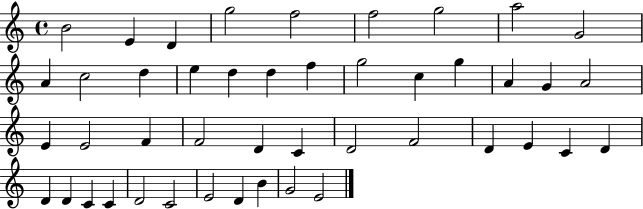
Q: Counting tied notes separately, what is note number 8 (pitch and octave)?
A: A5